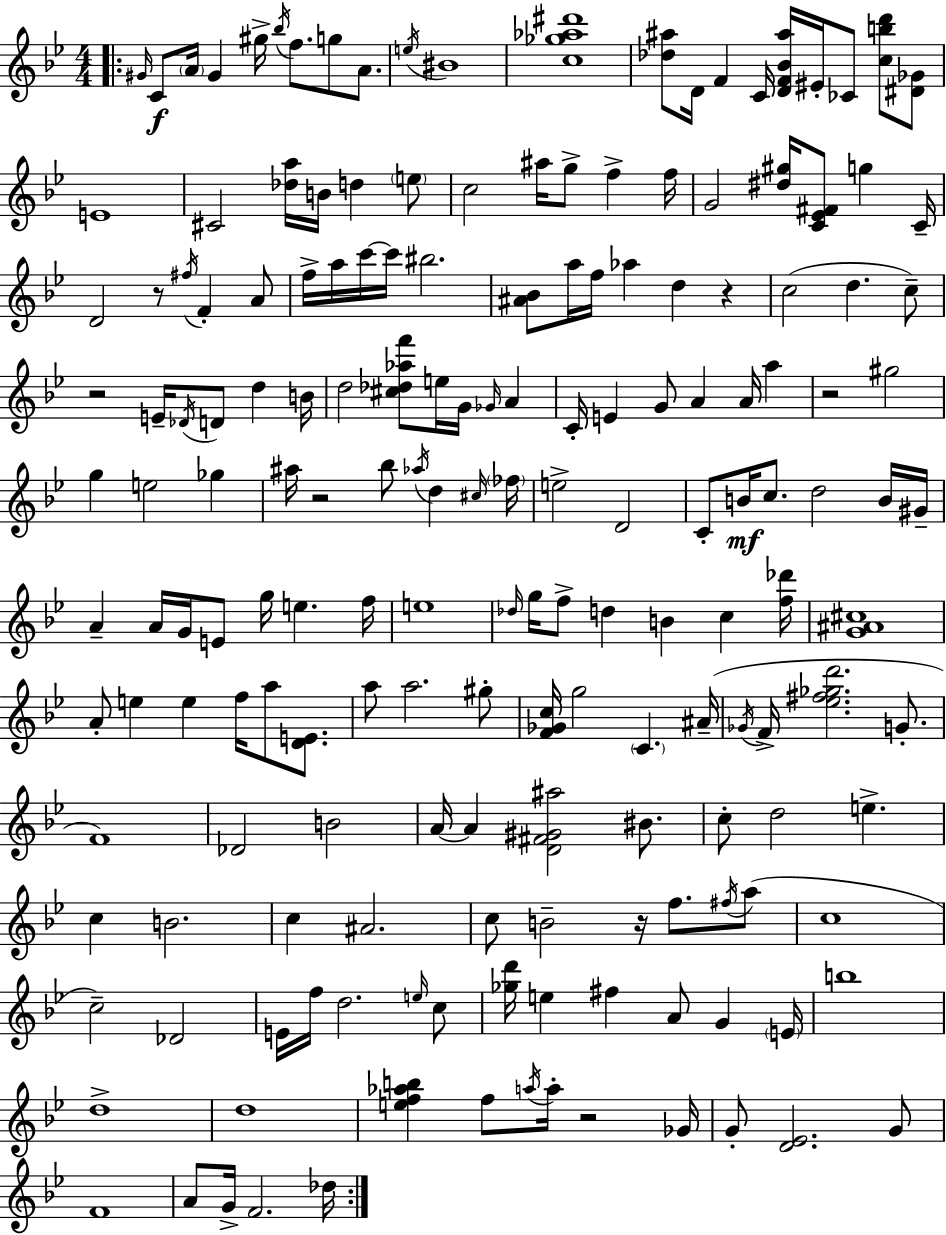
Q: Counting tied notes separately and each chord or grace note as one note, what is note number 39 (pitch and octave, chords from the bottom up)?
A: F#5